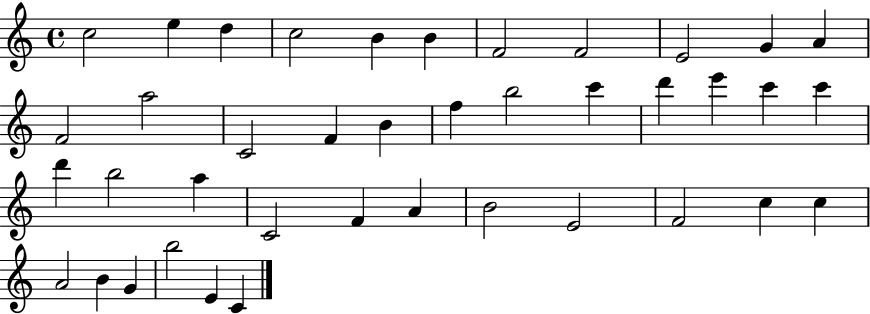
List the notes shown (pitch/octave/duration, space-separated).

C5/h E5/q D5/q C5/h B4/q B4/q F4/h F4/h E4/h G4/q A4/q F4/h A5/h C4/h F4/q B4/q F5/q B5/h C6/q D6/q E6/q C6/q C6/q D6/q B5/h A5/q C4/h F4/q A4/q B4/h E4/h F4/h C5/q C5/q A4/h B4/q G4/q B5/h E4/q C4/q